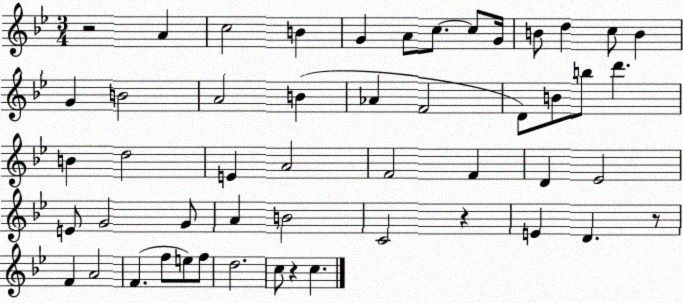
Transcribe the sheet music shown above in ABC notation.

X:1
T:
M:3/4
L:1/8
K:Bb
z4 A2 | c4 =B2 | G2 A c3/2- c G/2 | =B d2 c =B2 |
G2 =B4 | A4 (=B2 | _A2 F4 | D) =B =b d'3 |
=B2 d4 | =E2 A4 | F4 F2 | D2 E4 |
=E G4 G | A2 =B4 | C4 z2 | =E2 D3 z |
F2 A4 | (F3 f =e) f | d6 | c z2 c3 |]